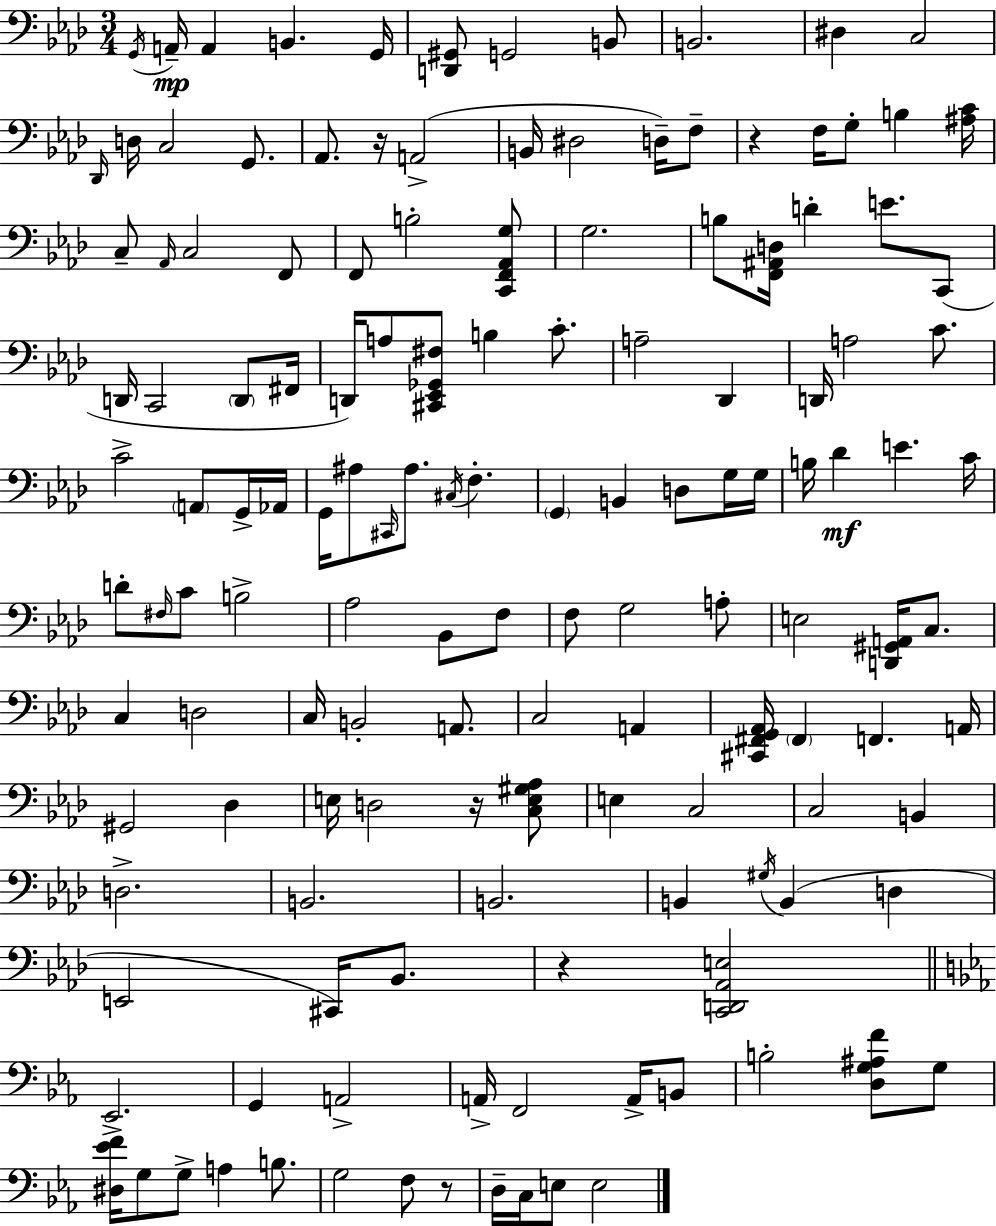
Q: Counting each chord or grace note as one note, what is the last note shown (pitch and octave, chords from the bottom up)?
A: E3